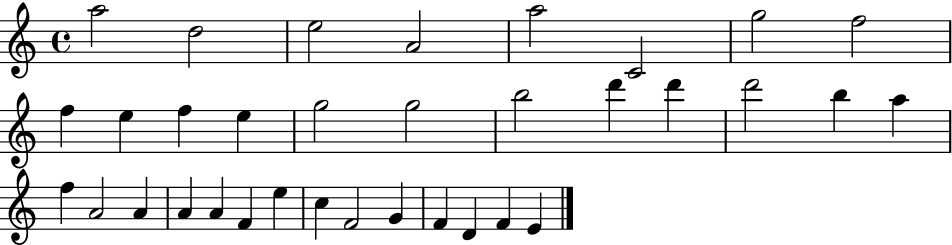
X:1
T:
M:C
L:1/8
K:C
a4 d4 | e4 A4 | a4 C4 | g4 f4 |
f2 e2 f2 e2 | g4 g4 | b4 d'2 d'2 | d'4 b2 a2 |
f2 A4 A2 | A2 A2 F2 e2 | c2 F4 G2 | F2 D2 F2 E2 |]